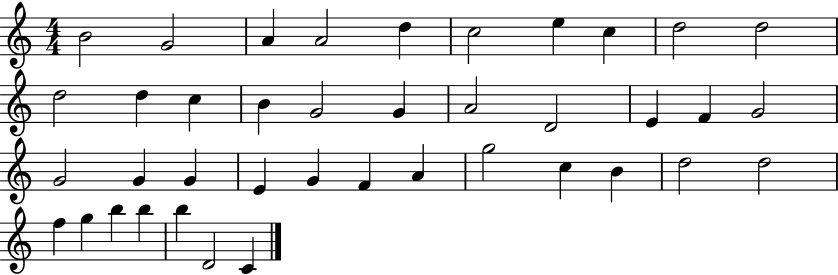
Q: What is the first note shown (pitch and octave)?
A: B4